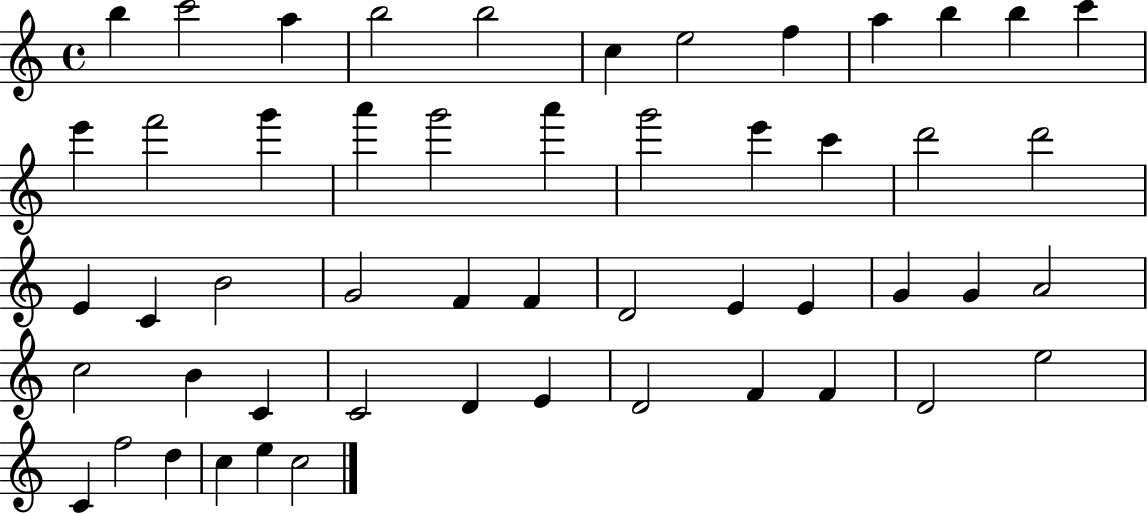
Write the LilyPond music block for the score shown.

{
  \clef treble
  \time 4/4
  \defaultTimeSignature
  \key c \major
  b''4 c'''2 a''4 | b''2 b''2 | c''4 e''2 f''4 | a''4 b''4 b''4 c'''4 | \break e'''4 f'''2 g'''4 | a'''4 g'''2 a'''4 | g'''2 e'''4 c'''4 | d'''2 d'''2 | \break e'4 c'4 b'2 | g'2 f'4 f'4 | d'2 e'4 e'4 | g'4 g'4 a'2 | \break c''2 b'4 c'4 | c'2 d'4 e'4 | d'2 f'4 f'4 | d'2 e''2 | \break c'4 f''2 d''4 | c''4 e''4 c''2 | \bar "|."
}